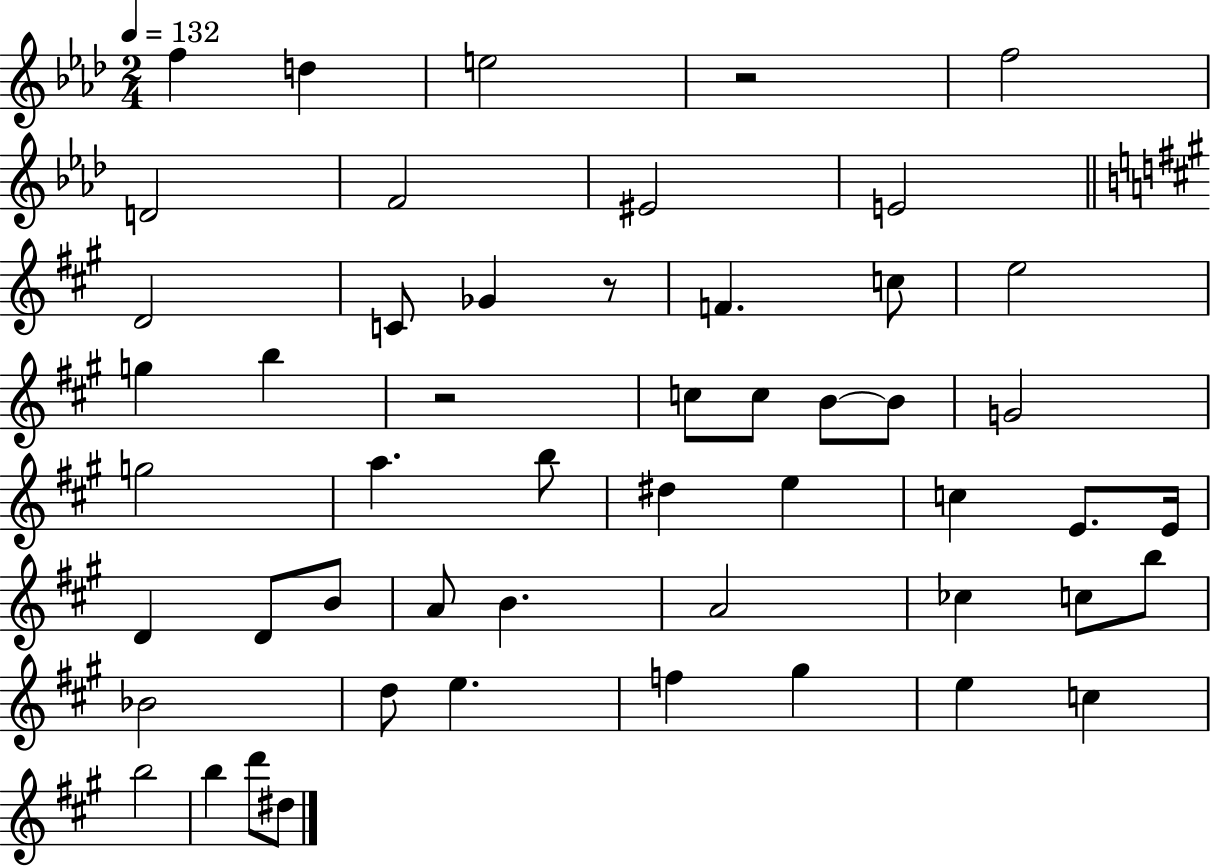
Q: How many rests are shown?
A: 3